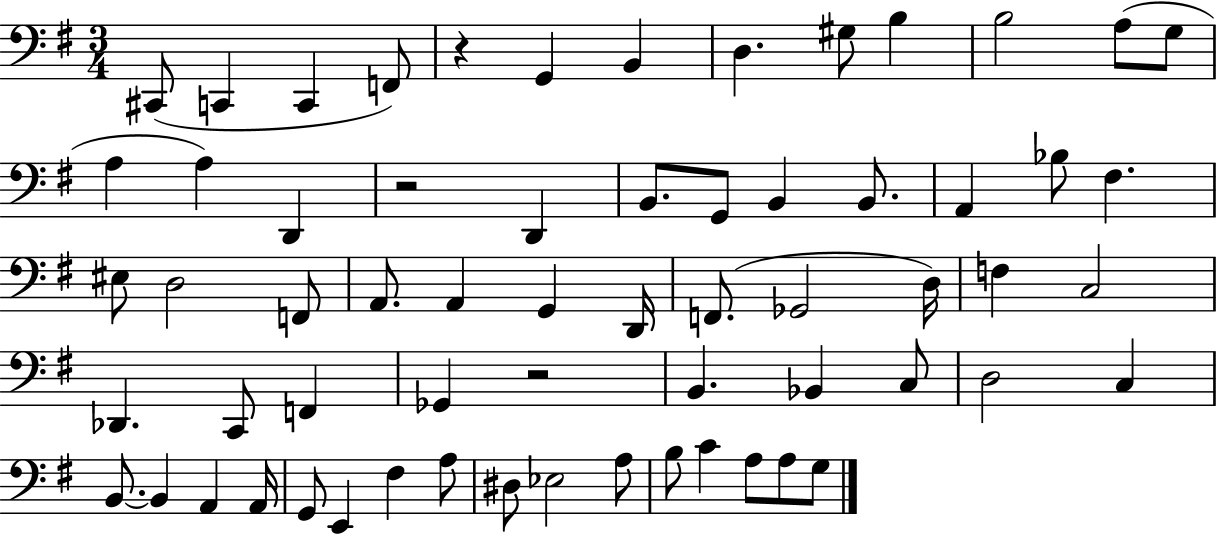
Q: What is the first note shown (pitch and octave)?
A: C#2